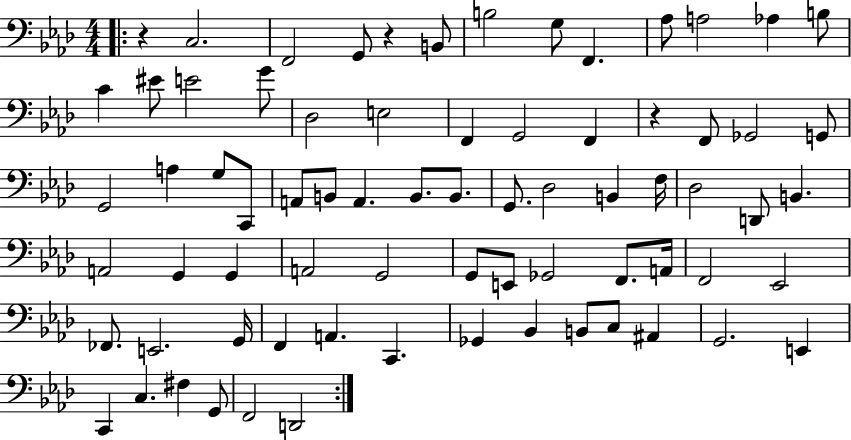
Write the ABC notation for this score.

X:1
T:
M:4/4
L:1/8
K:Ab clef=bass
|: z2 C,6 | F,,4 G,, z2 =B,, | =B,4 G, F,,3 | A, =A,4 _A,2 =B, |
C2 ^E =E4 G | D,4 =E,4 | F,,2 G,,4 F,,2 | z2 F,, _G,,4 =G,, |
G,,4 =A,2 G, C,, | =A,, =B,, =A,,3 =B,,3/2 =B,,3/2 | G,,3/2 D,4 =B,,2 F,/2 | D,4 =D,, =B,,3 |
=A,,4 G,,2 G,,2 | =A,,4 G,,4 | G,, =E,, _G,,4 F,,3/2 =A,,/2 | F,,4 E,,4 |
_F,,3/2 =E,,6 G,,/2 | F,,2 =A,,3 C,,3 | _G,,2 B,,2 =B,, C, ^A,,2 | G,,6 =E,,2 |
C,,2 C,3 ^F,2 G,, | F,,4 =D,,4 :|